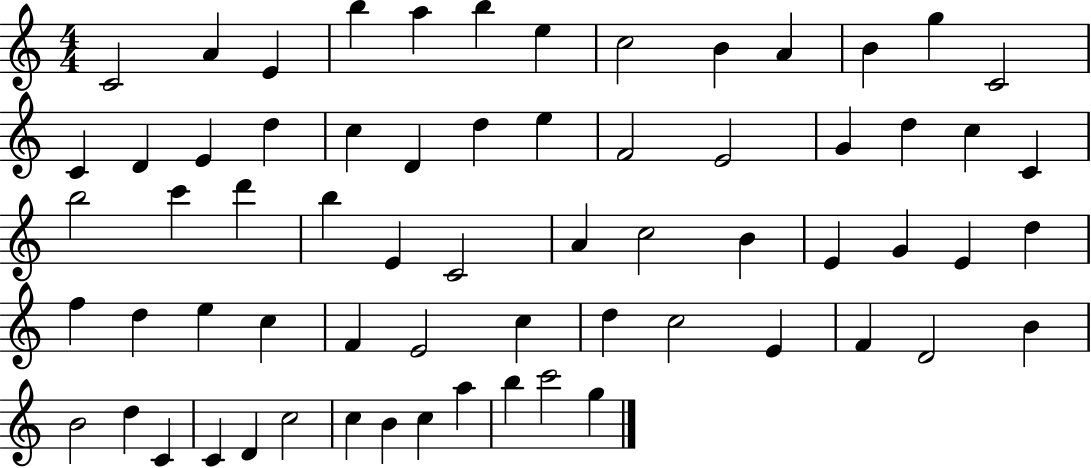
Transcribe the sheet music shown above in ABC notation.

X:1
T:
M:4/4
L:1/8
K:C
C4 A2 E2 | b2 a2 b2 e2 | c4 B2 A2 | B2 g2 C4 |
C2 D2 E2 d2 | c2 D2 d2 e2 | F4 E4 | G2 d2 c2 C2 |
b4 c'2 d'2 | b2 E2 C4 | A2 c4 B2 | E2 G2 E2 d2 |
f2 d2 e2 c2 | F2 E4 c2 | d2 c4 E2 | F2 D4 B2 |
B4 d2 C2 | C2 D2 c4 | c2 B2 c2 a2 | b2 c'4 g2 |]